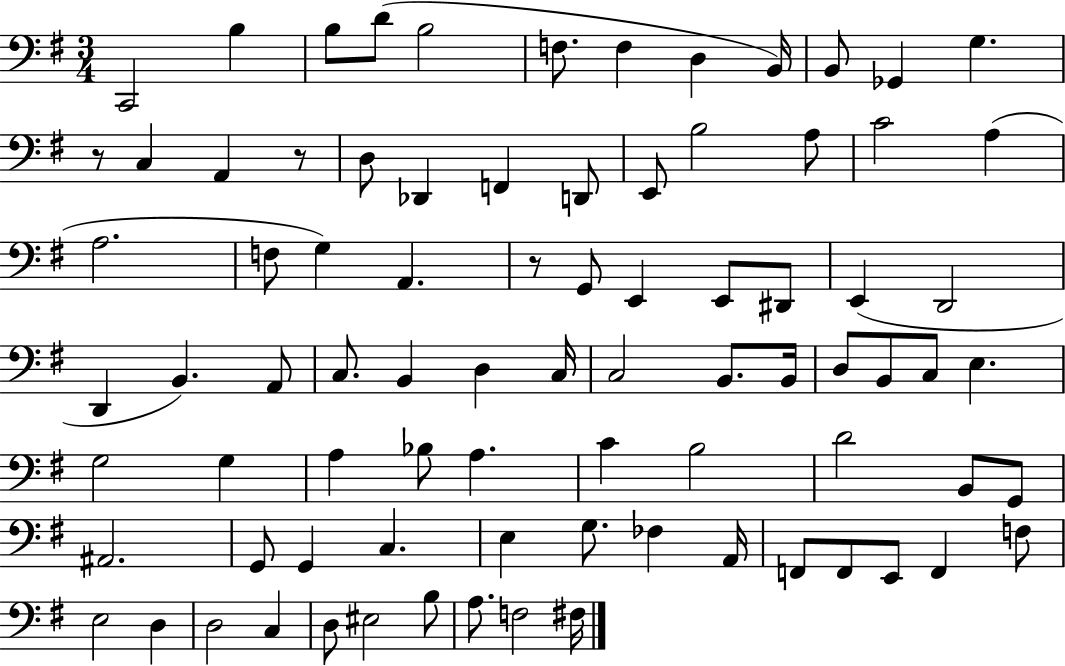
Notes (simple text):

C2/h B3/q B3/e D4/e B3/h F3/e. F3/q D3/q B2/s B2/e Gb2/q G3/q. R/e C3/q A2/q R/e D3/e Db2/q F2/q D2/e E2/e B3/h A3/e C4/h A3/q A3/h. F3/e G3/q A2/q. R/e G2/e E2/q E2/e D#2/e E2/q D2/h D2/q B2/q. A2/e C3/e. B2/q D3/q C3/s C3/h B2/e. B2/s D3/e B2/e C3/e E3/q. G3/h G3/q A3/q Bb3/e A3/q. C4/q B3/h D4/h B2/e G2/e A#2/h. G2/e G2/q C3/q. E3/q G3/e. Fb3/q A2/s F2/e F2/e E2/e F2/q F3/e E3/h D3/q D3/h C3/q D3/e E#3/h B3/e A3/e. F3/h F#3/s